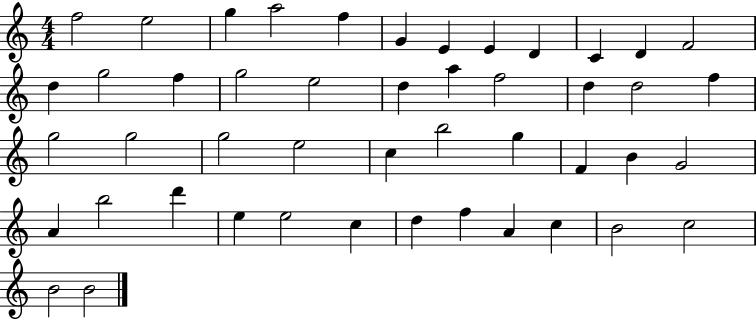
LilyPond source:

{
  \clef treble
  \numericTimeSignature
  \time 4/4
  \key c \major
  f''2 e''2 | g''4 a''2 f''4 | g'4 e'4 e'4 d'4 | c'4 d'4 f'2 | \break d''4 g''2 f''4 | g''2 e''2 | d''4 a''4 f''2 | d''4 d''2 f''4 | \break g''2 g''2 | g''2 e''2 | c''4 b''2 g''4 | f'4 b'4 g'2 | \break a'4 b''2 d'''4 | e''4 e''2 c''4 | d''4 f''4 a'4 c''4 | b'2 c''2 | \break b'2 b'2 | \bar "|."
}